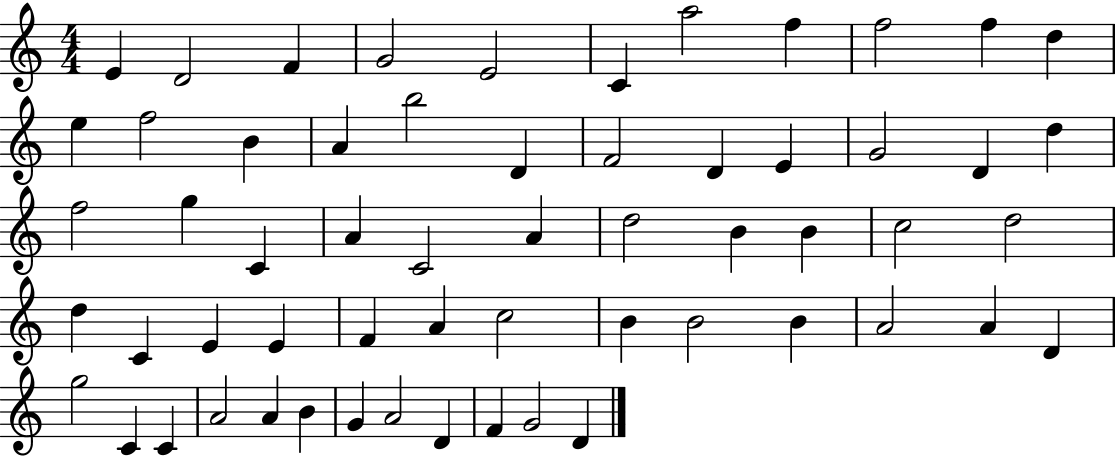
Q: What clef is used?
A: treble